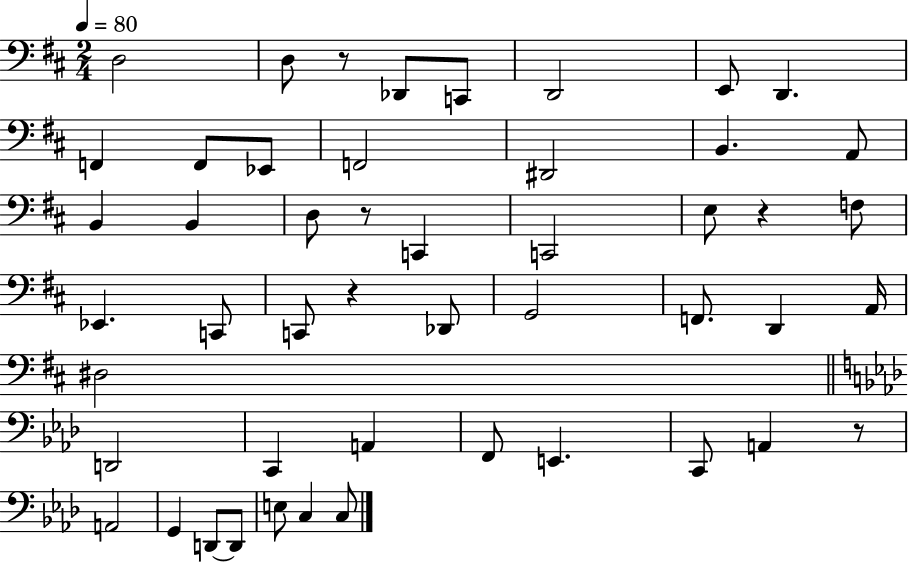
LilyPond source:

{
  \clef bass
  \numericTimeSignature
  \time 2/4
  \key d \major
  \tempo 4 = 80
  d2 | d8 r8 des,8 c,8 | d,2 | e,8 d,4. | \break f,4 f,8 ees,8 | f,2 | dis,2 | b,4. a,8 | \break b,4 b,4 | d8 r8 c,4 | c,2 | e8 r4 f8 | \break ees,4. c,8 | c,8 r4 des,8 | g,2 | f,8. d,4 a,16 | \break dis2 | \bar "||" \break \key f \minor d,2 | c,4 a,4 | f,8 e,4. | c,8 a,4 r8 | \break a,2 | g,4 d,8~ d,8 | e8 c4 c8 | \bar "|."
}